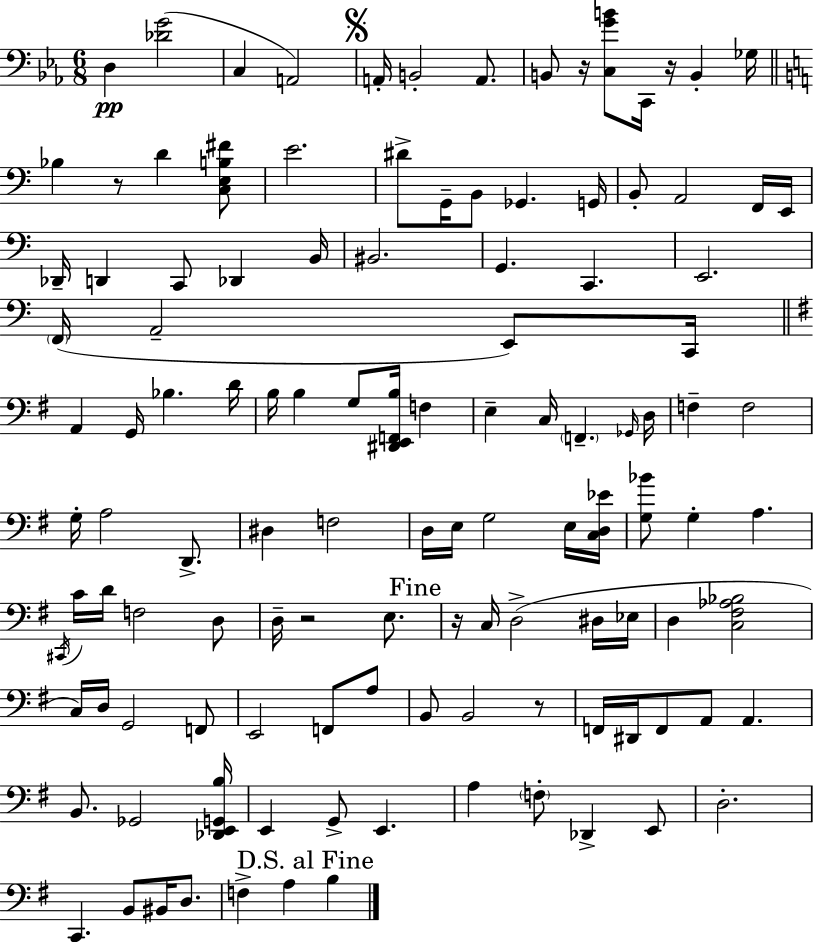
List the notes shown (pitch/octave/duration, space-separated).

D3/q [Db4,G4]/h C3/q A2/h A2/s B2/h A2/e. B2/e R/s [C3,G4,B4]/e C2/s R/s B2/q Gb3/s Bb3/q R/e D4/q [C3,E3,B3,F#4]/e E4/h. D#4/e G2/s B2/e Gb2/q. G2/s B2/e A2/h F2/s E2/s Db2/s D2/q C2/e Db2/q B2/s B#2/h. G2/q. C2/q. E2/h. F2/s A2/h E2/e C2/s A2/q G2/s Bb3/q. D4/s B3/s B3/q G3/e [D#2,E2,F2,B3]/s F3/q E3/q C3/s F2/q. {Gb2/s} D3/s F3/q F3/h G3/s A3/h D2/e. D#3/q F3/h D3/s E3/s G3/h E3/s [C3,D3,Eb4]/s [G3,Bb4]/e G3/q A3/q. {C#2/s} C4/s D4/s F3/h D3/e D3/s R/h E3/e. R/s C3/s D3/h D#3/s Eb3/s D3/q [C3,F#3,Ab3,Bb3]/h C3/s D3/s G2/h F2/e E2/h F2/e A3/e B2/e B2/h R/e F2/s D#2/s F2/e A2/e A2/q. B2/e. Gb2/h [Db2,E2,G2,B3]/s E2/q G2/e E2/q. A3/q F3/e Db2/q E2/e D3/h. C2/q. B2/e B#2/s D3/e. F3/q A3/q B3/q